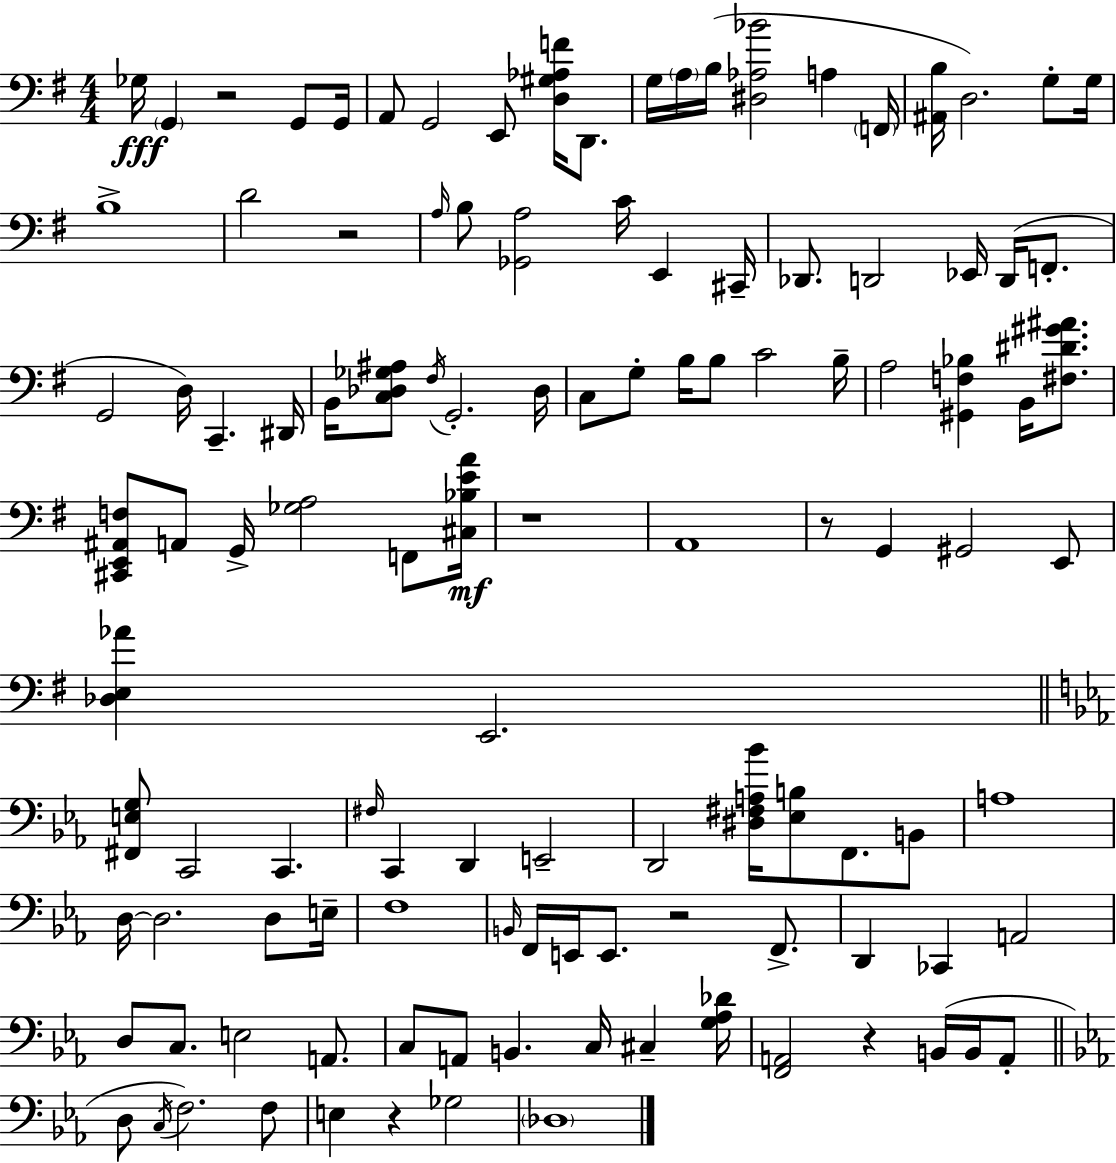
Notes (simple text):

Gb3/s G2/q R/h G2/e G2/s A2/e G2/h E2/e [D3,G#3,Ab3,F4]/s D2/e. G3/s A3/s B3/s [D#3,Ab3,Bb4]/h A3/q F2/s [A#2,B3]/s D3/h. G3/e G3/s B3/w D4/h R/h {A3/s} B3/e [Gb2,A3]/h C4/s E2/q C#2/s Db2/e. D2/h Eb2/s D2/s F2/e. G2/h D3/s C2/q. D#2/s B2/s [C3,Db3,Gb3,A#3]/e {F#3/s} G2/h. Db3/s C3/e G3/e B3/s B3/e C4/h B3/s A3/h [G#2,F3,Bb3]/q B2/s [F#3,D#4,G#4,A#4]/e. [C#2,E2,A#2,F3]/e A2/e G2/s [Gb3,A3]/h F2/e [C#3,Bb3,E4,A4]/s R/w A2/w R/e G2/q G#2/h E2/e [Db3,E3,Ab4]/q E2/h. [F#2,E3,G3]/e C2/h C2/q. {F#3/s} C2/q D2/q E2/h D2/h [D#3,F#3,A3,Bb4]/s [Eb3,B3]/e F2/e. B2/e A3/w D3/s D3/h. D3/e E3/s F3/w {B2/s} F2/s E2/s E2/e. R/h F2/e. D2/q Cb2/q A2/h D3/e C3/e. E3/h A2/e. C3/e A2/e B2/q. C3/s C#3/q [G3,Ab3,Db4]/s [F2,A2]/h R/q B2/s B2/s A2/e D3/e {C3/s} F3/h. F3/e E3/q R/q Gb3/h Db3/w